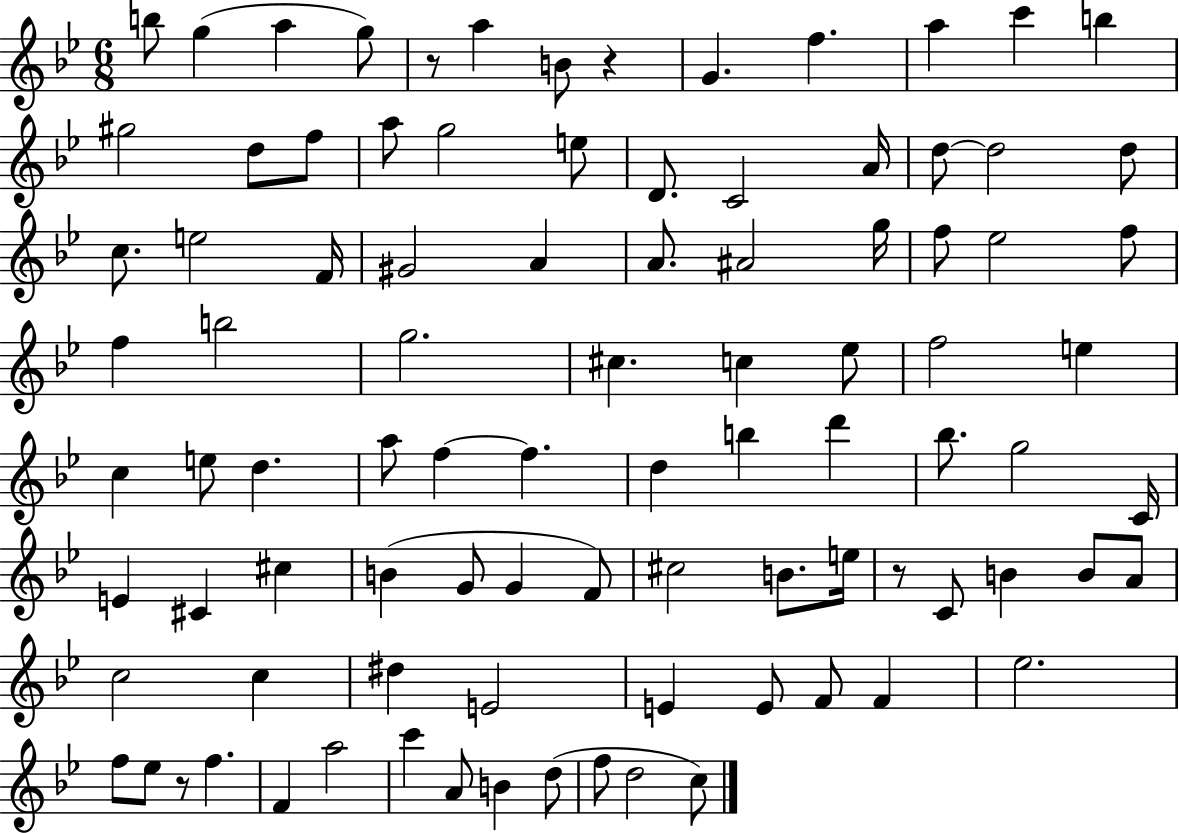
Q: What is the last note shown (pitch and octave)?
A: C5